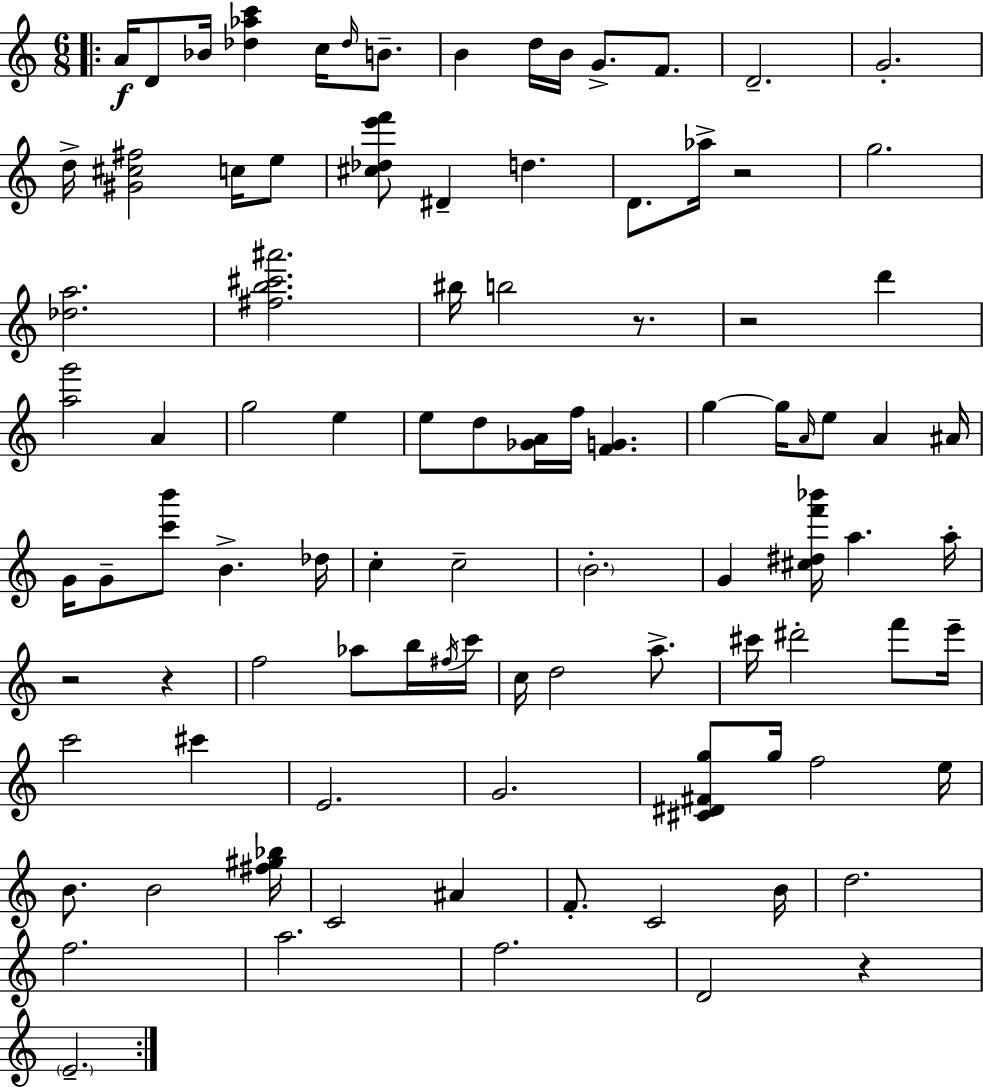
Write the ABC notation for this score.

X:1
T:
M:6/8
L:1/8
K:Am
|: !f!A/2 D _B/2 [_d_ac']2 c/2 {_d/2} !tenuto!=B3/2 | B2 d/2 B/2 !accent!G3/2 F3/2 | !tenuto!D6 | .G6 |
!accent!d/2 [^G^c^f]4 =c/2 e | [^c_de'f'] !tenuto!^D2 =d3 | D3/2 !accent!_a/2 z4 | g6 |
[_da]6 | [^fb^c'^a']6 | ^b/2 =b4 z3/2 | z4 d'2 |
[ag']4 A2 | g4 e2 | e d [_GA]/2 f/2 [F=G]3 | g2- g/2 {A/2} e A2 ^A/2 |
G/2 !tenuto!G [c'b'] !accent!B3 _d/2 | .c2 !tenuto!c4 | .B6 | G2 [^c^df'_b']/2 a3 .a/2 |
z4 z2 | f4 _a b/2 {/^f/2} c'/2 | c/2 d4 !accent!a3/2 | ^c'/2 .^d'4 f' !tenuto!e'/2 |
c'4 ^c'2 | E6 | G6 | [^C^D^Fg] g/2 =f4 e/2 |
B3/2 B4 [^f^g_b]/2 | C4 ^A2 | .F3/2 C4 B/2 | d6 |
f6 | a6 | f6 | D4 z2 |
!tenuto!E6 :|